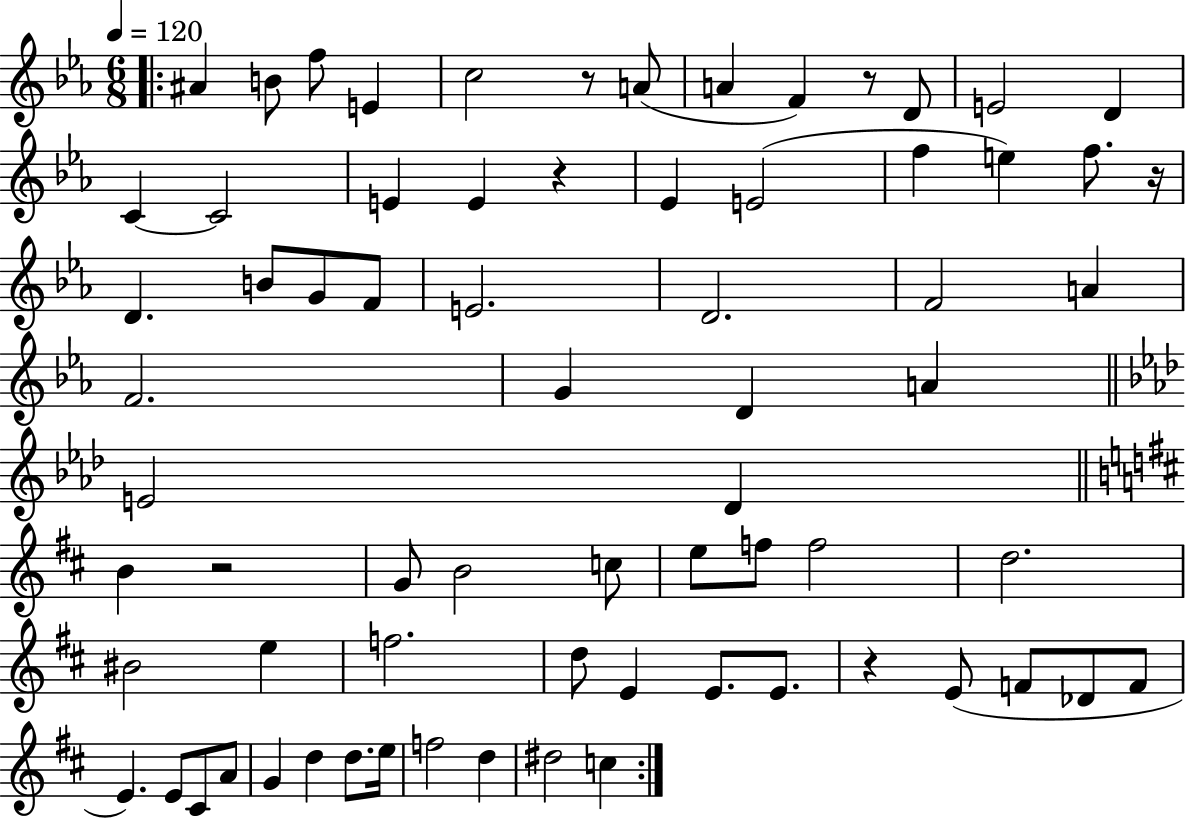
{
  \clef treble
  \numericTimeSignature
  \time 6/8
  \key ees \major
  \tempo 4 = 120
  \repeat volta 2 { \bar ".|:" ais'4 b'8 f''8 e'4 | c''2 r8 a'8( | a'4 f'4) r8 d'8 | e'2 d'4 | \break c'4~ c'2 | e'4 e'4 r4 | ees'4 e'2( | f''4 e''4) f''8. r16 | \break d'4. b'8 g'8 f'8 | e'2. | d'2. | f'2 a'4 | \break f'2. | g'4 d'4 a'4 | \bar "||" \break \key f \minor e'2 des'4 | \bar "||" \break \key d \major b'4 r2 | g'8 b'2 c''8 | e''8 f''8 f''2 | d''2. | \break bis'2 e''4 | f''2. | d''8 e'4 e'8. e'8. | r4 e'8( f'8 des'8 f'8 | \break e'4.) e'8 cis'8 a'8 | g'4 d''4 d''8. e''16 | f''2 d''4 | dis''2 c''4 | \break }
}